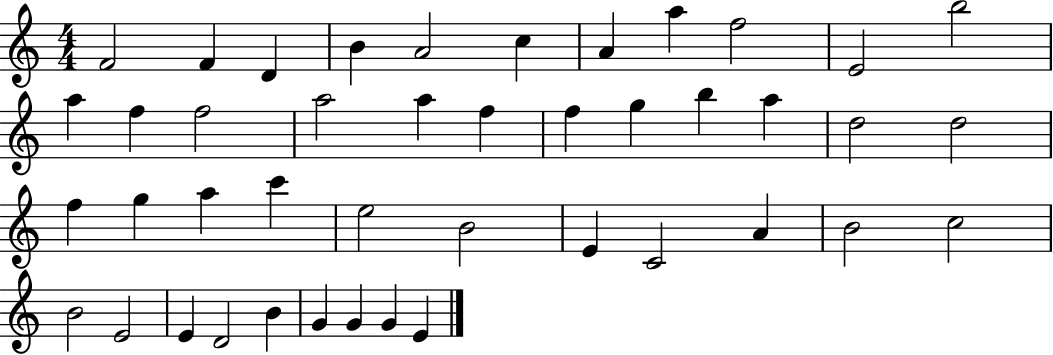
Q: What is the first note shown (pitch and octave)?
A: F4